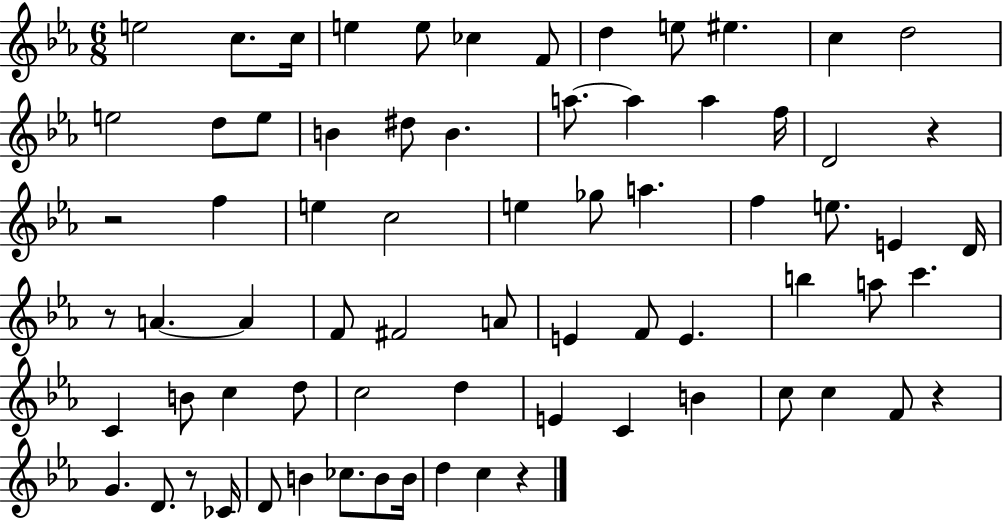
{
  \clef treble
  \numericTimeSignature
  \time 6/8
  \key ees \major
  e''2 c''8. c''16 | e''4 e''8 ces''4 f'8 | d''4 e''8 eis''4. | c''4 d''2 | \break e''2 d''8 e''8 | b'4 dis''8 b'4. | a''8.~ a''4 a''4 f''16 | d'2 r4 | \break r2 f''4 | e''4 c''2 | e''4 ges''8 a''4. | f''4 e''8. e'4 d'16 | \break r8 a'4.~ a'4 | f'8 fis'2 a'8 | e'4 f'8 e'4. | b''4 a''8 c'''4. | \break c'4 b'8 c''4 d''8 | c''2 d''4 | e'4 c'4 b'4 | c''8 c''4 f'8 r4 | \break g'4. d'8. r8 ces'16 | d'8 b'4 ces''8. b'8 b'16 | d''4 c''4 r4 | \bar "|."
}